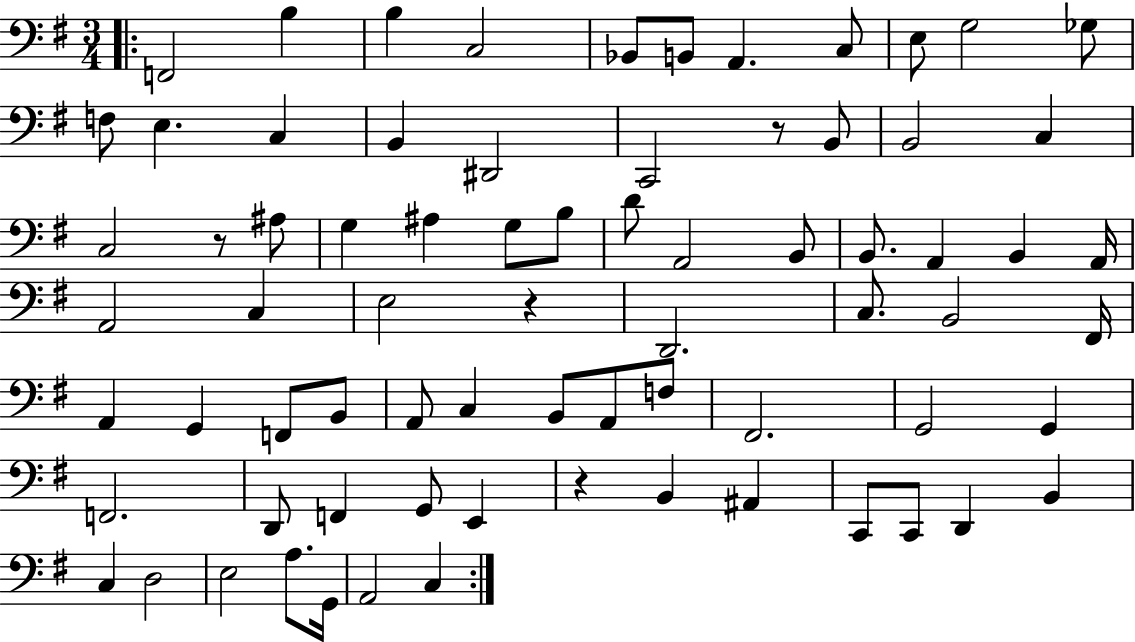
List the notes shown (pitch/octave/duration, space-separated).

F2/h B3/q B3/q C3/h Bb2/e B2/e A2/q. C3/e E3/e G3/h Gb3/e F3/e E3/q. C3/q B2/q D#2/h C2/h R/e B2/e B2/h C3/q C3/h R/e A#3/e G3/q A#3/q G3/e B3/e D4/e A2/h B2/e B2/e. A2/q B2/q A2/s A2/h C3/q E3/h R/q D2/h. C3/e. B2/h F#2/s A2/q G2/q F2/e B2/e A2/e C3/q B2/e A2/e F3/e F#2/h. G2/h G2/q F2/h. D2/e F2/q G2/e E2/q R/q B2/q A#2/q C2/e C2/e D2/q B2/q C3/q D3/h E3/h A3/e. G2/s A2/h C3/q